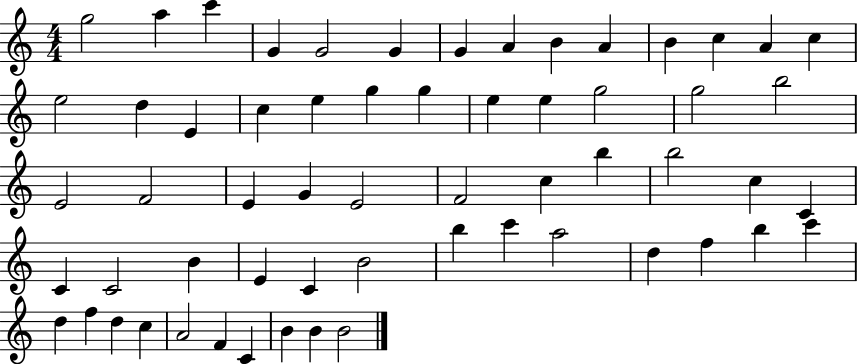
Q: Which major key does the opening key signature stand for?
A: C major